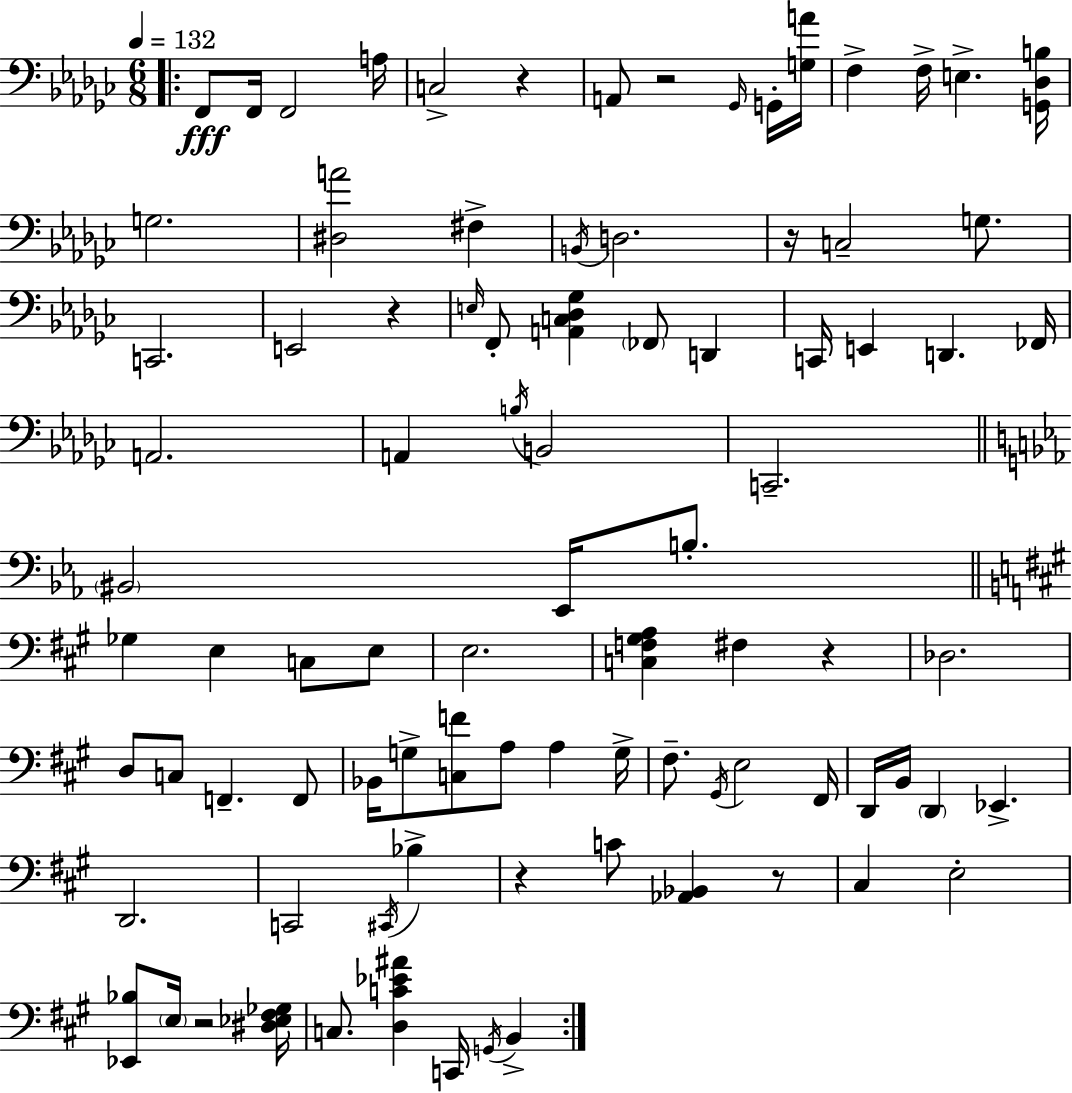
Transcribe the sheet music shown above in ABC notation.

X:1
T:
M:6/8
L:1/8
Q:1/4=132
K:Ebm clef=bass
|: !fff!F,, F,,/2 F,,4 =A,/2 | !accent!=C,4 z2 | =A,, z4 {G,,/2} .=G,,/2 [=G,=A]/2 | !accent!F,2 !accent!F,/2 !accent!=E,3 [=G,,D,=B,]/2 |
=G,6 | [^D,=A]4 !accent!^F,2 | {/=B,,/2} =D,6 | z/2 !tenuto!=C,4 =G,3/2 |
=C,,6 | =E,,4 z2 | {=E,/2} .F,, [=A,,=C,D,G,]2 _F,, =D,,2 | =C,,/2 =E,,2 =D,,3 _F,,/2 |
=A,,6 | =A,,2 {/=B,/2} =B,,4 | !tenuto!=C,,6 ||
K:Eb clef=bass
^B,,4 E,,/2 .=B,3/2 ||
K:A clef=bass
_G,2 E,2 =C, E, | E,6 | [=C,=F,G,A,]2 ^F,2 z2 | _D,6 |
D, =C, !tenuto!=F,,3 =F,, | _B,,/2 !accent!=G, [=C,=F] A, A,2 !accent!=G,/2 | !tenuto!F,3/2 {/G,,/2} E,4 F,,/2 | D,,/2 B,,/2 D,,2 !accent!_E,,3 |
D,,6 | =C,,4 {/^C,,/2} !accent!_B,2 | z2 =C [_A,,_B,,]2 z | C,2 .E,4 |
[_E,,_B,] =E,/2 z4 [^D,_E,F,_G,]/2 | =C,3/2 [D,=C_E^A]2 =C,,/2 {/=G,,/2} !accent!B,,2 :|